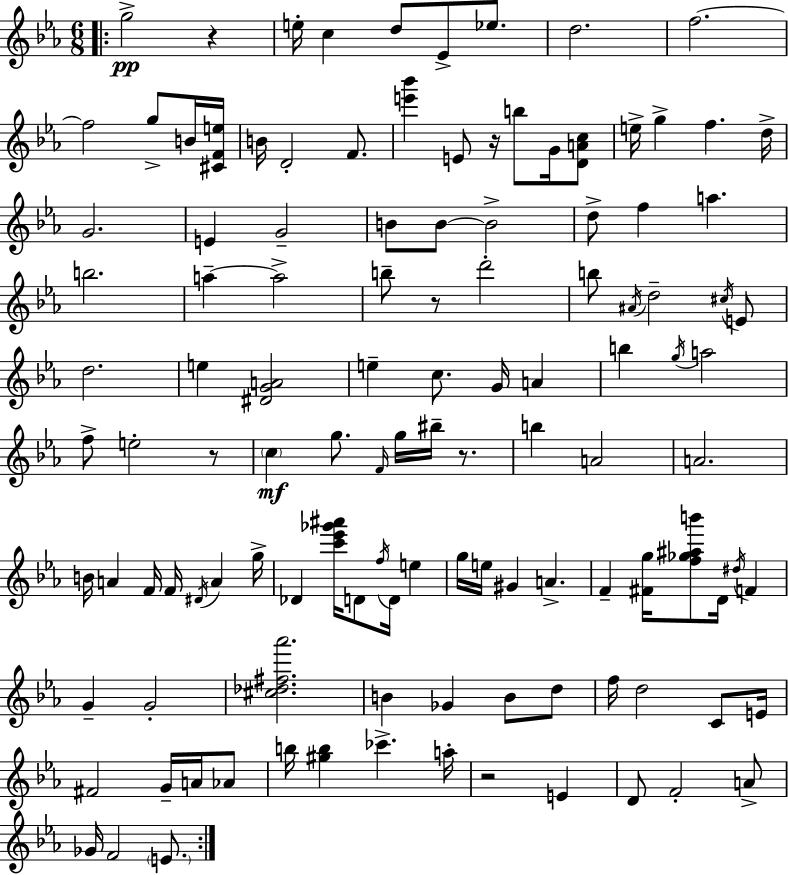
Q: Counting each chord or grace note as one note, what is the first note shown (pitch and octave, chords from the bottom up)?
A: G5